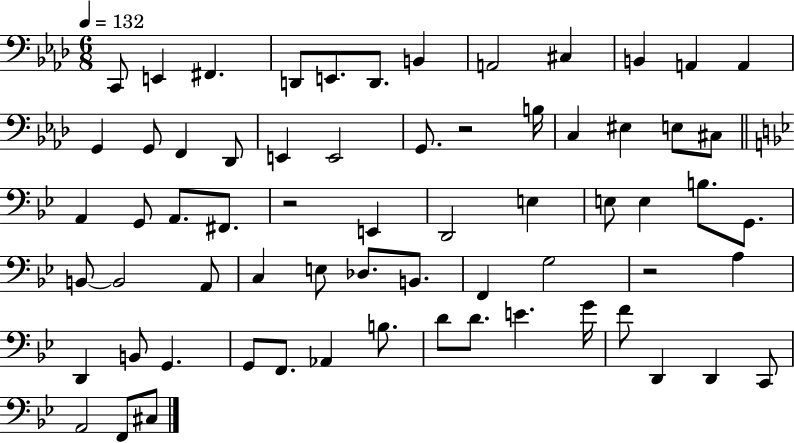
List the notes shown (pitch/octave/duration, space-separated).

C2/e E2/q F#2/q. D2/e E2/e. D2/e. B2/q A2/h C#3/q B2/q A2/q A2/q G2/q G2/e F2/q Db2/e E2/q E2/h G2/e. R/h B3/s C3/q E#3/q E3/e C#3/e A2/q G2/e A2/e. F#2/e. R/h E2/q D2/h E3/q E3/e E3/q B3/e. G2/e. B2/e B2/h A2/e C3/q E3/e Db3/e. B2/e. F2/q G3/h R/h A3/q D2/q B2/e G2/q. G2/e F2/e. Ab2/q B3/e. D4/e D4/e. E4/q. G4/s F4/e D2/q D2/q C2/e A2/h F2/e C#3/e